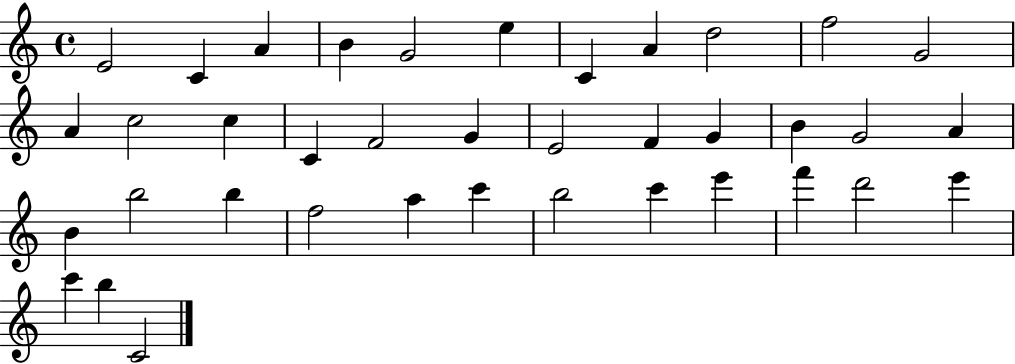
{
  \clef treble
  \time 4/4
  \defaultTimeSignature
  \key c \major
  e'2 c'4 a'4 | b'4 g'2 e''4 | c'4 a'4 d''2 | f''2 g'2 | \break a'4 c''2 c''4 | c'4 f'2 g'4 | e'2 f'4 g'4 | b'4 g'2 a'4 | \break b'4 b''2 b''4 | f''2 a''4 c'''4 | b''2 c'''4 e'''4 | f'''4 d'''2 e'''4 | \break c'''4 b''4 c'2 | \bar "|."
}